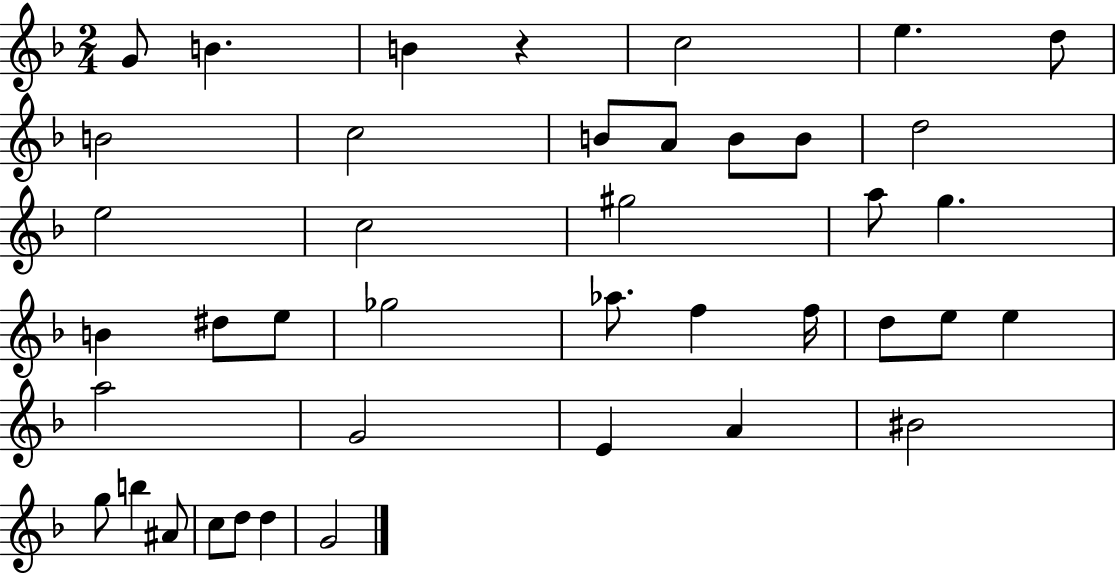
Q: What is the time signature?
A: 2/4